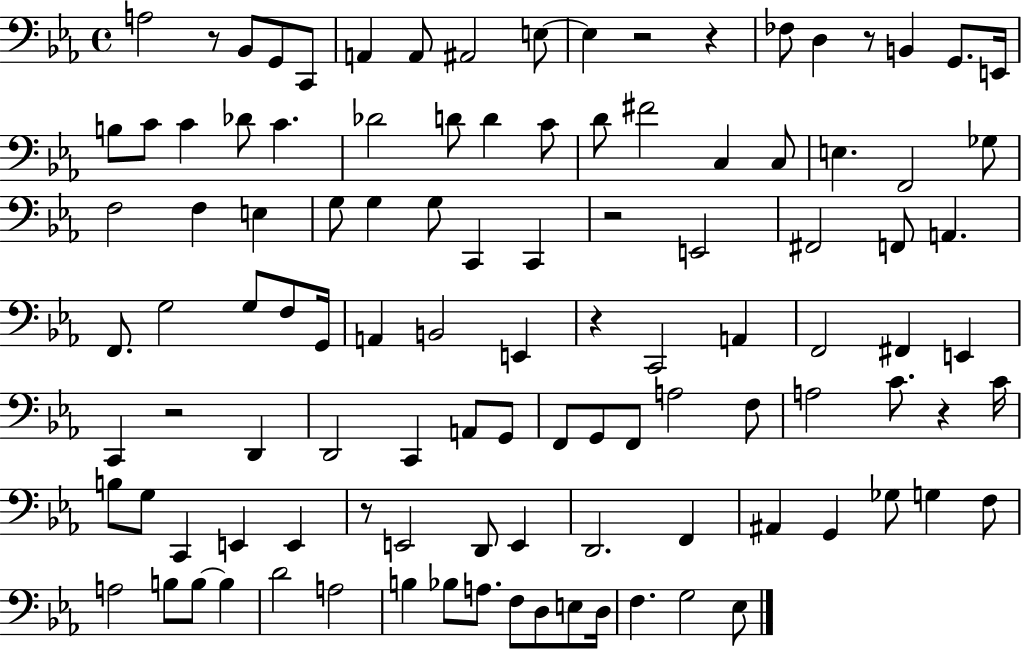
X:1
T:
M:C
L:1/8
K:Eb clef=bass
=A,4 z B,, G,, C,, | =A,,2 =A,, ^A,,4 =E,- | =E,2 z4 z2 | _F, D,2 z =B,,2 G,,3/2 =E,,/2 |
=B, C C2 _D C3 | _D4 =D =D2 C | D ^F4 C,2 C, | =E,3 F,,4 _G, |
F,4 F,2 =E,2 | G, G,2 G, C,,2 C,,2 | z4 =E,,4 | ^F,,4 =F,, =A,,3 |
F,,3/2 G,4 G, F, G,,/2 | =A,,2 =B,,4 =E,,2 | z2 C,,4 =A,,2 | F,,4 ^F,,2 =E,,2 |
C,,2 z4 D,,2 | D,,4 C,,2 =A,, G,, | F,, G,, F,, =A,4 F, | =A,4 C3/2 z2 C/2 |
=B, G, C,,2 =E,,2 =E,,2 | z =E,,4 D,, =E,,2 | D,,6 F,,2 | ^A,,2 G,,2 _G, =G,2 F, |
=A,4 =B, =B,- =B,2 | D4 =A,4 | =B,2 _B, =A,3/2 F, D, =E, D,/2 | F,3 G,4 E, |]